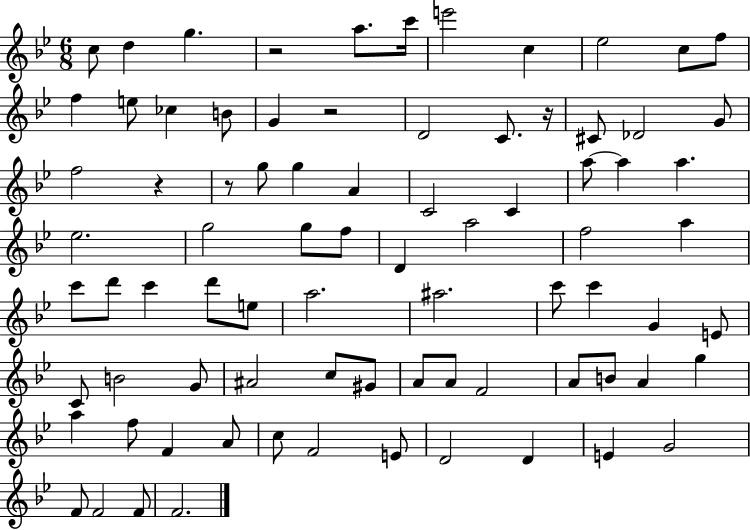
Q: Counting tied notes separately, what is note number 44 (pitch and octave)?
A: A#5